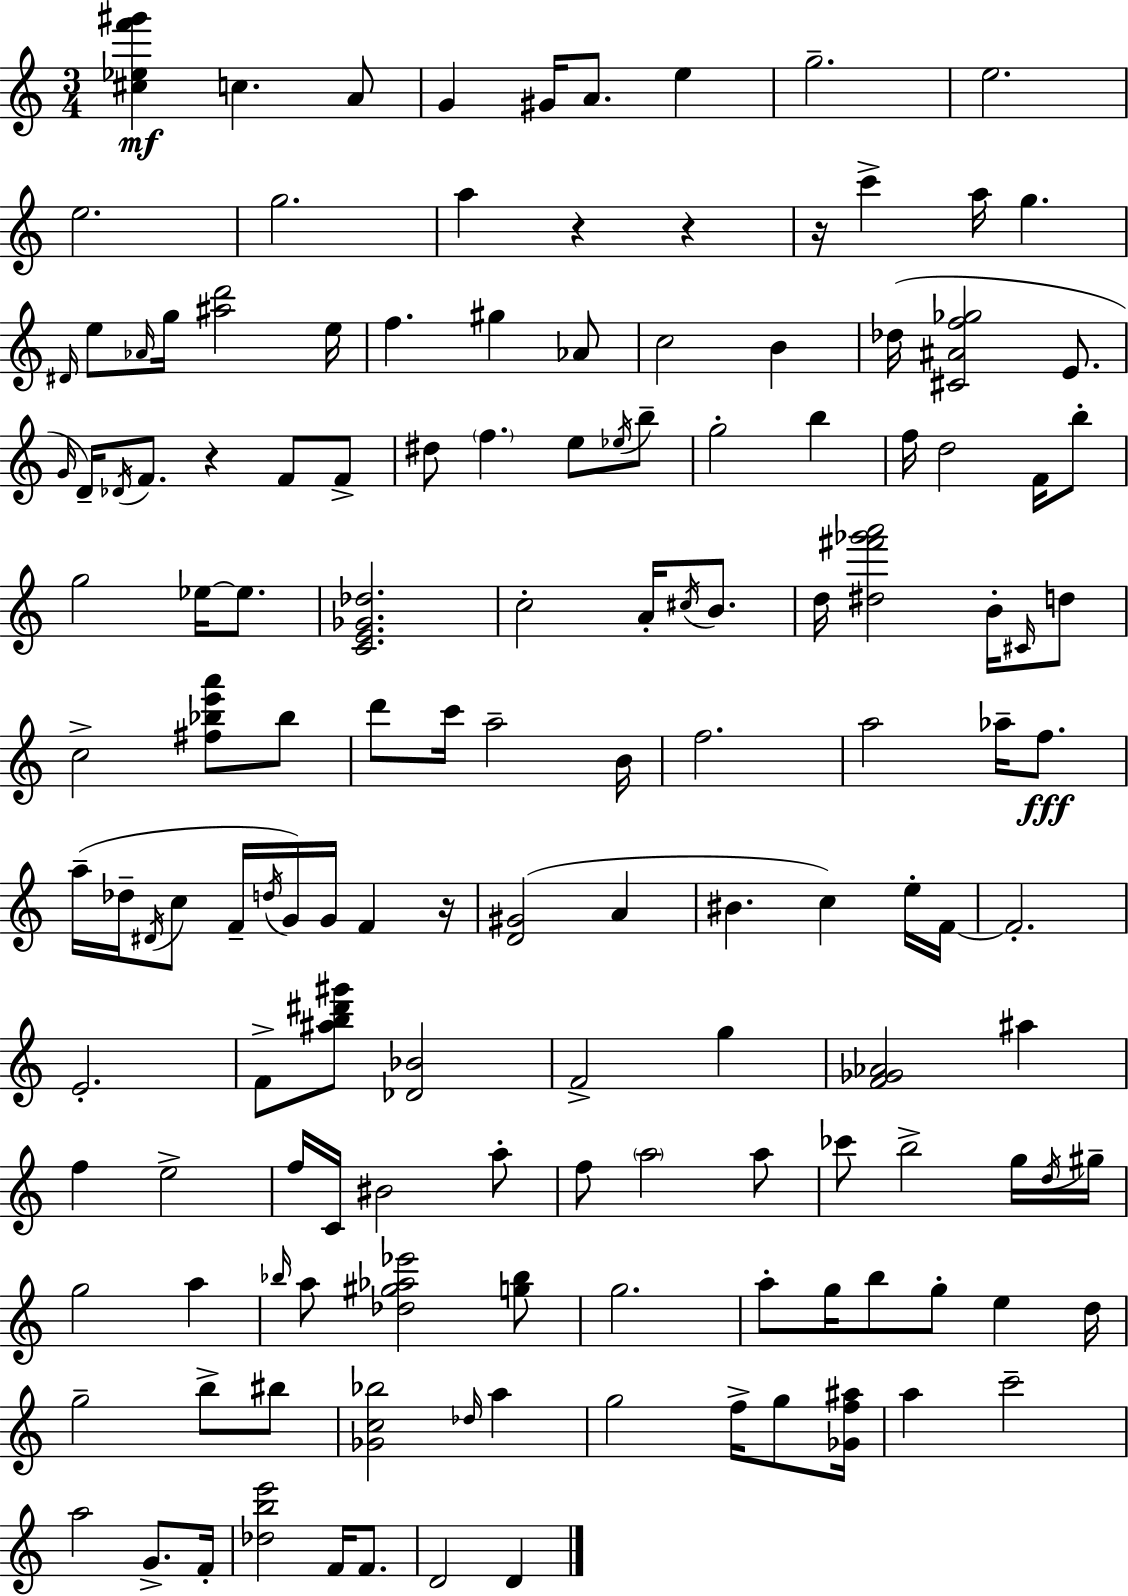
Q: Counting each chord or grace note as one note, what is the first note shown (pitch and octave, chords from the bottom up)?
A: [C#5,Eb5,F6,G#6]